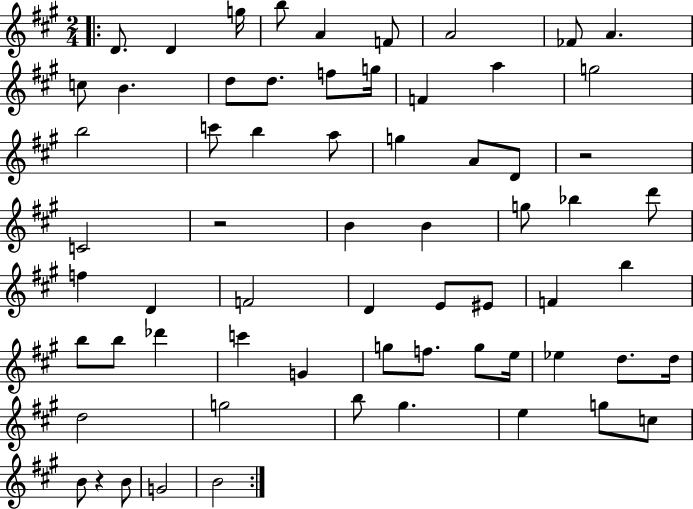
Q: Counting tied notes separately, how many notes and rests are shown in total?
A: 65